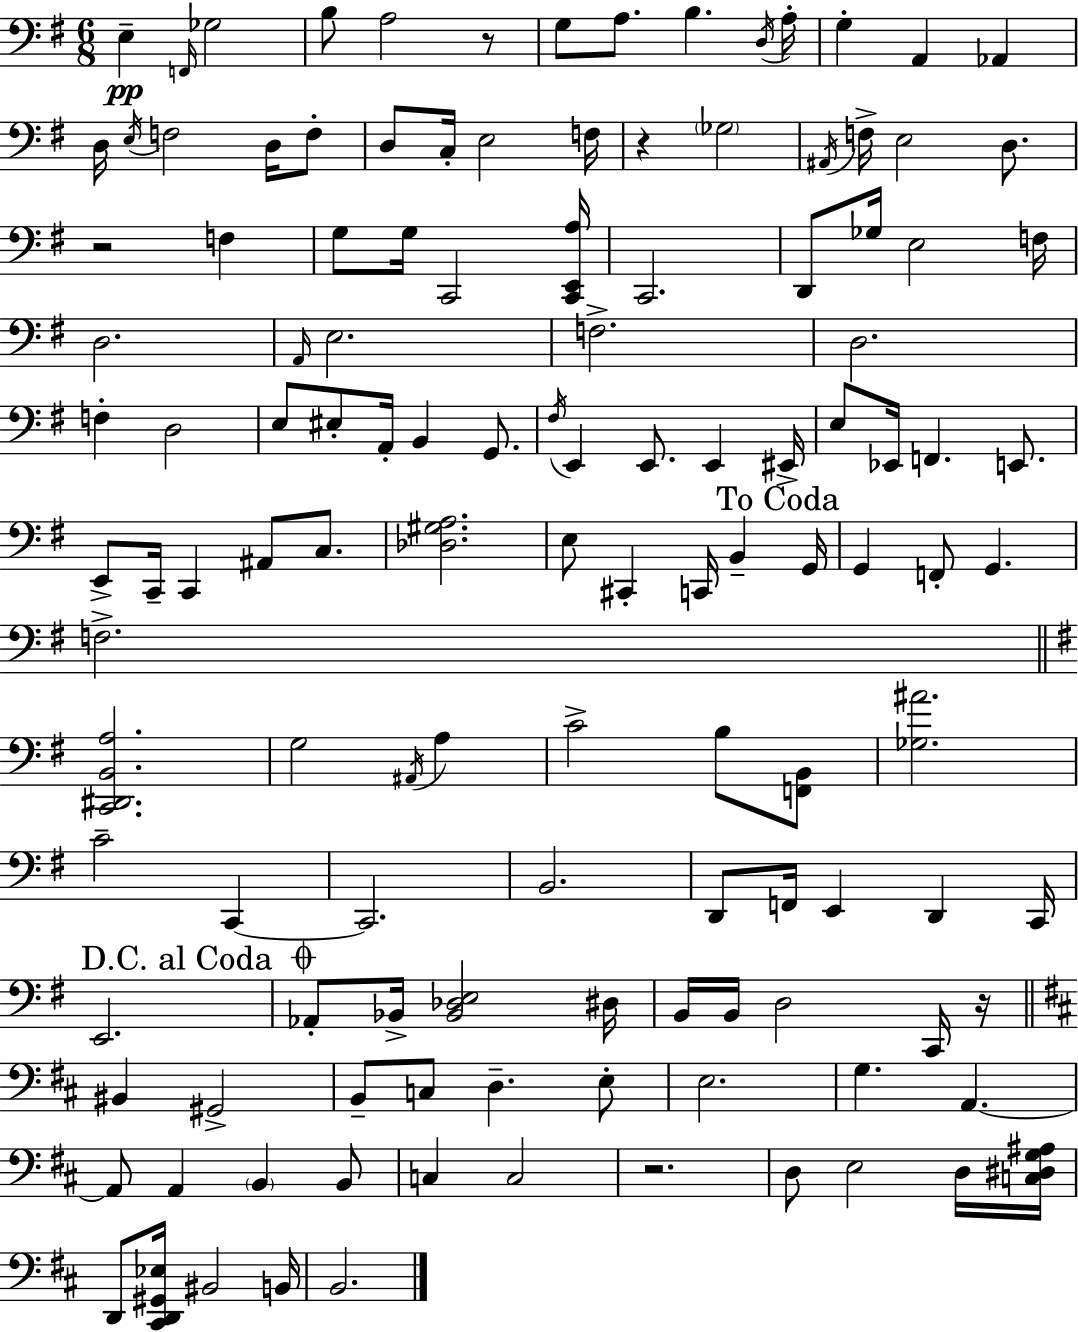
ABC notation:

X:1
T:
M:6/8
L:1/8
K:G clef=bass
!pp!!tenuto!E,2 {=F,,/2} _G,4 | B, A,4 z | G, A,3/2 B,3 {/D,/2} .A,/2 | .G,2 A,,2 _A,,2 |
D,/2 {/E,/2} =F,4 D,/2 .=F, | D, .C,/2 E,4 =F,/2 | z2 _G,4 | {/^A,,/2} !accent!=F,/2 E,4 D,3/2 |
z4 =F,2 | G, G,/2 C,,4 [C,,E,,A,]/2 | C,,6 | D,, _G,/2 E,4 =F,/2 |
D,6 | {A,,/2} E,6 | !accent!=F,6 | D,6 |
.=F,2 D,4 | E, .^E, .A,,/2 B,,2 G,,3/2 | {/F,/2} E,,2 E,,3/2 E,,2 !accent!^E,,/2 | E, _E,,/2 =F,,3 =E,,3/2 |
!accent!E,, !tenuto!C,,/2 C,,2 ^A,, C,3/2 | [_D,^G,A,]6 | E, .^C,,2 =C,,/2 !tenuto!B,,2 G,,/2 "^To Coda"| G,,2 .=F,, G,,3 |
!accent!=F,6 ||
K:Em clef=bass
[C,,^D,,B,,A,]6 | G,4 {/^A,,/2} =A,2 | !accent!C4 B, [=F,,B,,] | [_G,^A]6 |
!tenuto!C4 C,,2- | C,,6 | B,,6 | D,, =F,,/2 E,,2 D,,2 C,,/2 |
E,,6 "^D.C. al Coda"| !coda!._A,, !accent!_B,,/2 [_B,,_D,E,]4 ^D,/2 | B,,/2 B,,/2 D,4 C,,/2 z/2 ||
K:Bm clef=bass
^B,,2 !accent!^G,,4 | !tenuto!B,, =C, !tenuto!D,3 .E, | E,6 | G,3 A,,3- |
A,, A,,2 B,,2 B,, | =C,2 =C,4 | z6 | D, E,4 D,/2 [=C,^D,G,^A,]/2 |
D,, [C,,D,,^G,,_E,]/2 ^B,,4 =B,,/2 | B,,6 |]